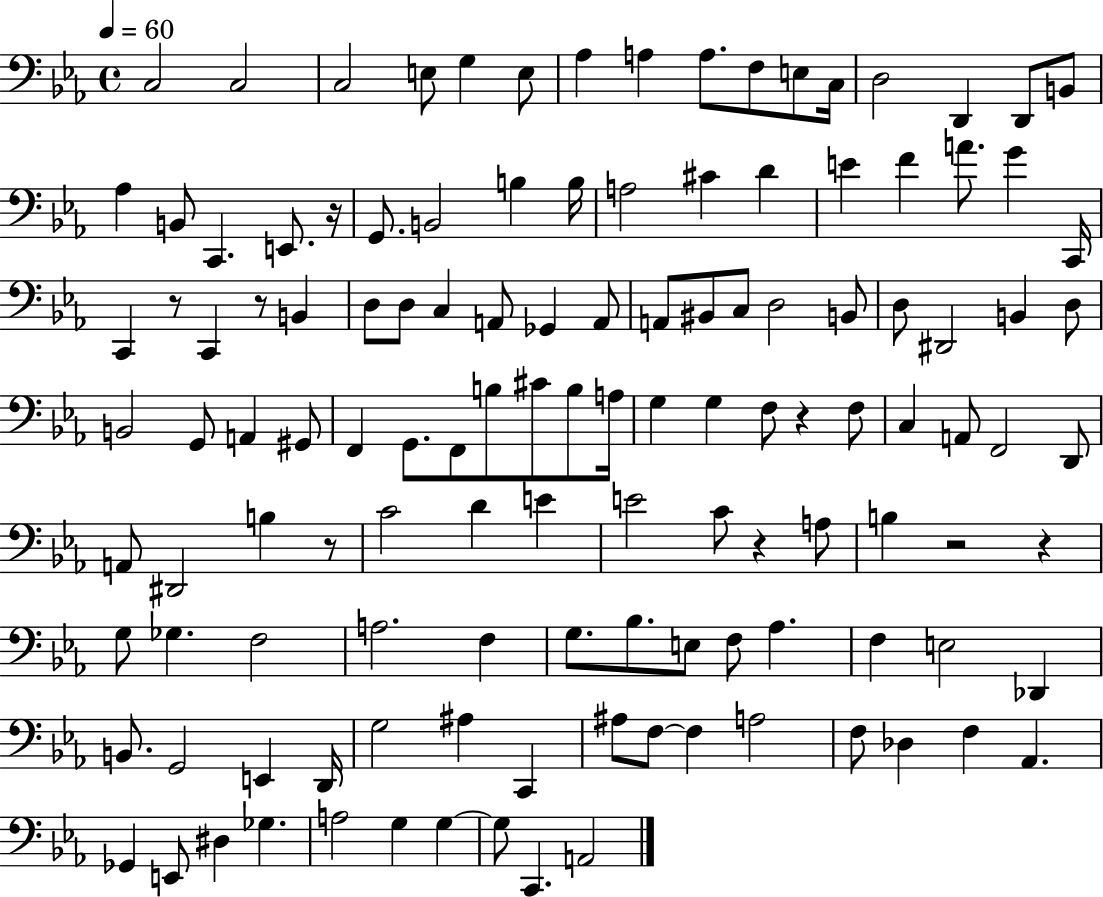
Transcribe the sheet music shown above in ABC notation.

X:1
T:
M:C
L:1/8
Q:1/4=60
K:Eb clef=bass
C,4 C,4 | C,4 =E, G,2 =E, | A,2 =A,2 =A,3/2 F, =E, C,/2 | D,4 D,,2 D,, =B,, |
A,2 =B,, C,,3 =E,,3/2 z/2 | G,,3/2 =B,,4 =B,2 =B,/2 | =A,4 ^C2 D2 | =E2 F2 =A3/2 G2 C,,/2 |
C,,2 z C,,2 z =B,,2 | D, D, C,2 =A,, _G,,2 =A,, | =A,, ^B,, C, D,4 =B,, | D, ^D,,4 =B,,2 =D, |
=B,,4 G,, =A,,2 ^G,, | F,,2 G,,3/2 F,, =B, ^C =B, =A,/2 | G,2 G,2 F, z2 F, | C,2 =A,, F,,4 D,, |
=A,, ^D,,4 =B,2 z | C4 D2 =E2 | =E4 C z2 =A, | =B,2 z4 z2 |
G, _G,3 F,4 | =A,6 F,2 | G,3/2 B,3/2 =E, F, A,3 | F,2 =E,4 _D,,2 |
=B,,3/2 G,,4 =E,,2 D,,/2 | G,4 ^A,2 C,,2 | ^A, F,- F,2 =A,4 | F, _D,2 F,2 A,,3 |
_G,,2 =E,, ^D,2 _G,3 | =A,4 G,2 G,2- | G, C,,3 =A,,4 |]